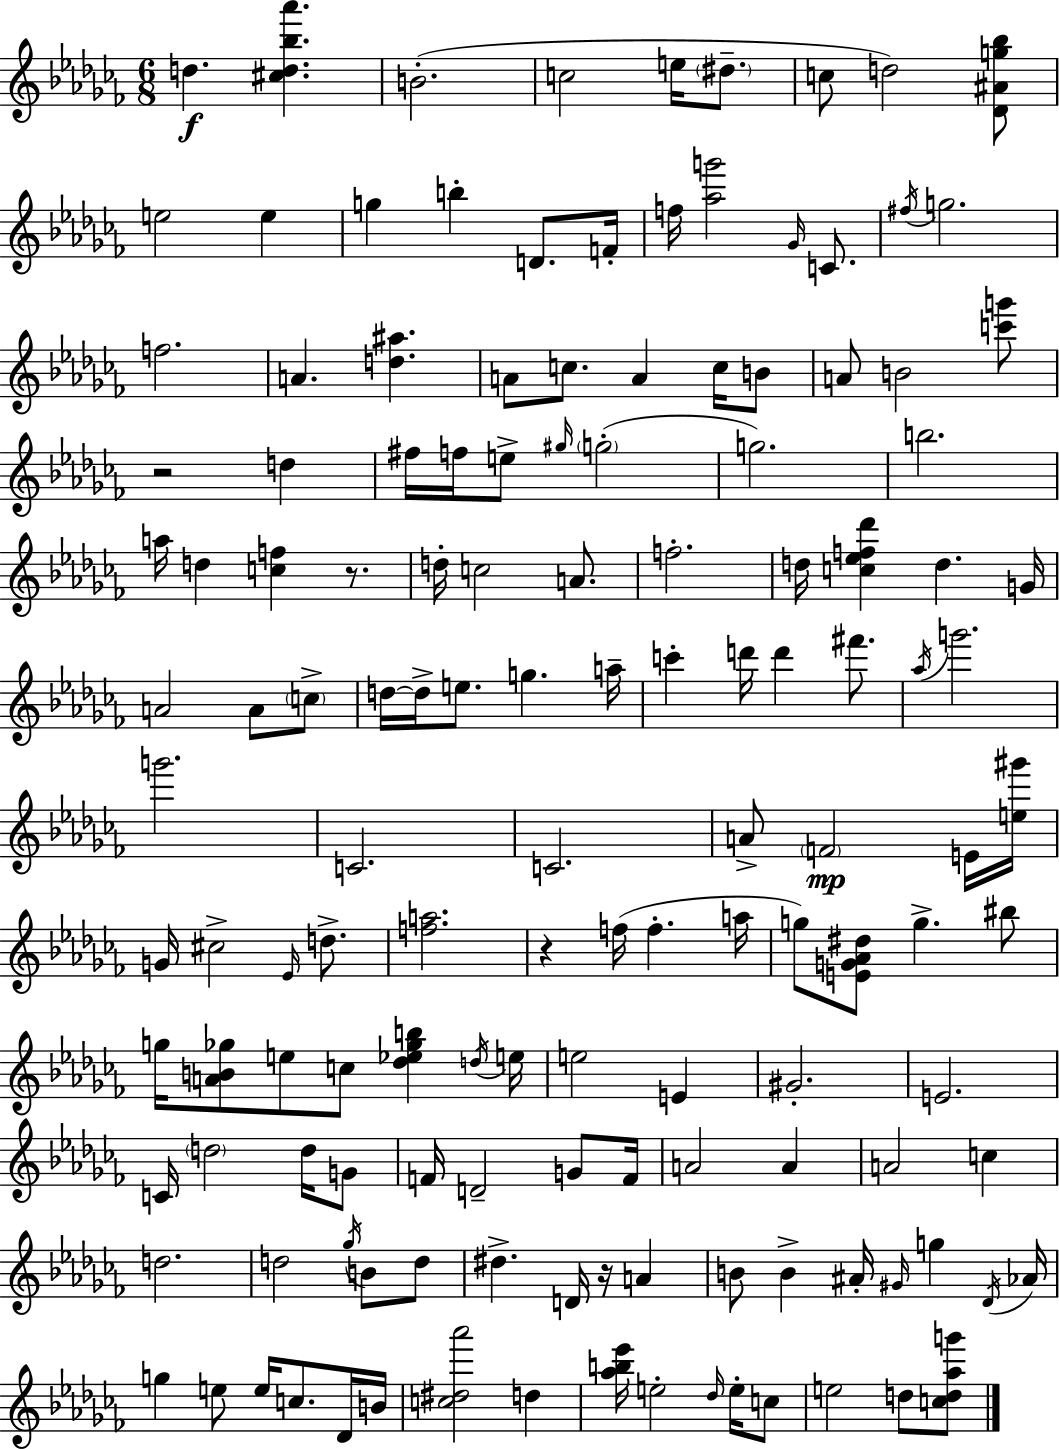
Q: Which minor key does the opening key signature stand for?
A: Ab minor